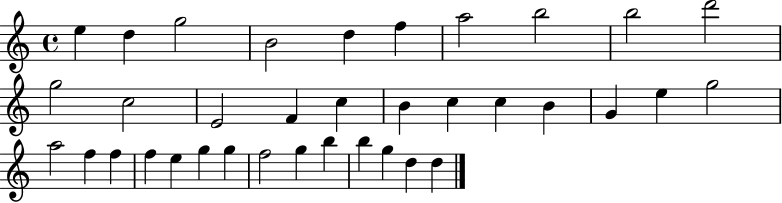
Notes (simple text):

E5/q D5/q G5/h B4/h D5/q F5/q A5/h B5/h B5/h D6/h G5/h C5/h E4/h F4/q C5/q B4/q C5/q C5/q B4/q G4/q E5/q G5/h A5/h F5/q F5/q F5/q E5/q G5/q G5/q F5/h G5/q B5/q B5/q G5/q D5/q D5/q